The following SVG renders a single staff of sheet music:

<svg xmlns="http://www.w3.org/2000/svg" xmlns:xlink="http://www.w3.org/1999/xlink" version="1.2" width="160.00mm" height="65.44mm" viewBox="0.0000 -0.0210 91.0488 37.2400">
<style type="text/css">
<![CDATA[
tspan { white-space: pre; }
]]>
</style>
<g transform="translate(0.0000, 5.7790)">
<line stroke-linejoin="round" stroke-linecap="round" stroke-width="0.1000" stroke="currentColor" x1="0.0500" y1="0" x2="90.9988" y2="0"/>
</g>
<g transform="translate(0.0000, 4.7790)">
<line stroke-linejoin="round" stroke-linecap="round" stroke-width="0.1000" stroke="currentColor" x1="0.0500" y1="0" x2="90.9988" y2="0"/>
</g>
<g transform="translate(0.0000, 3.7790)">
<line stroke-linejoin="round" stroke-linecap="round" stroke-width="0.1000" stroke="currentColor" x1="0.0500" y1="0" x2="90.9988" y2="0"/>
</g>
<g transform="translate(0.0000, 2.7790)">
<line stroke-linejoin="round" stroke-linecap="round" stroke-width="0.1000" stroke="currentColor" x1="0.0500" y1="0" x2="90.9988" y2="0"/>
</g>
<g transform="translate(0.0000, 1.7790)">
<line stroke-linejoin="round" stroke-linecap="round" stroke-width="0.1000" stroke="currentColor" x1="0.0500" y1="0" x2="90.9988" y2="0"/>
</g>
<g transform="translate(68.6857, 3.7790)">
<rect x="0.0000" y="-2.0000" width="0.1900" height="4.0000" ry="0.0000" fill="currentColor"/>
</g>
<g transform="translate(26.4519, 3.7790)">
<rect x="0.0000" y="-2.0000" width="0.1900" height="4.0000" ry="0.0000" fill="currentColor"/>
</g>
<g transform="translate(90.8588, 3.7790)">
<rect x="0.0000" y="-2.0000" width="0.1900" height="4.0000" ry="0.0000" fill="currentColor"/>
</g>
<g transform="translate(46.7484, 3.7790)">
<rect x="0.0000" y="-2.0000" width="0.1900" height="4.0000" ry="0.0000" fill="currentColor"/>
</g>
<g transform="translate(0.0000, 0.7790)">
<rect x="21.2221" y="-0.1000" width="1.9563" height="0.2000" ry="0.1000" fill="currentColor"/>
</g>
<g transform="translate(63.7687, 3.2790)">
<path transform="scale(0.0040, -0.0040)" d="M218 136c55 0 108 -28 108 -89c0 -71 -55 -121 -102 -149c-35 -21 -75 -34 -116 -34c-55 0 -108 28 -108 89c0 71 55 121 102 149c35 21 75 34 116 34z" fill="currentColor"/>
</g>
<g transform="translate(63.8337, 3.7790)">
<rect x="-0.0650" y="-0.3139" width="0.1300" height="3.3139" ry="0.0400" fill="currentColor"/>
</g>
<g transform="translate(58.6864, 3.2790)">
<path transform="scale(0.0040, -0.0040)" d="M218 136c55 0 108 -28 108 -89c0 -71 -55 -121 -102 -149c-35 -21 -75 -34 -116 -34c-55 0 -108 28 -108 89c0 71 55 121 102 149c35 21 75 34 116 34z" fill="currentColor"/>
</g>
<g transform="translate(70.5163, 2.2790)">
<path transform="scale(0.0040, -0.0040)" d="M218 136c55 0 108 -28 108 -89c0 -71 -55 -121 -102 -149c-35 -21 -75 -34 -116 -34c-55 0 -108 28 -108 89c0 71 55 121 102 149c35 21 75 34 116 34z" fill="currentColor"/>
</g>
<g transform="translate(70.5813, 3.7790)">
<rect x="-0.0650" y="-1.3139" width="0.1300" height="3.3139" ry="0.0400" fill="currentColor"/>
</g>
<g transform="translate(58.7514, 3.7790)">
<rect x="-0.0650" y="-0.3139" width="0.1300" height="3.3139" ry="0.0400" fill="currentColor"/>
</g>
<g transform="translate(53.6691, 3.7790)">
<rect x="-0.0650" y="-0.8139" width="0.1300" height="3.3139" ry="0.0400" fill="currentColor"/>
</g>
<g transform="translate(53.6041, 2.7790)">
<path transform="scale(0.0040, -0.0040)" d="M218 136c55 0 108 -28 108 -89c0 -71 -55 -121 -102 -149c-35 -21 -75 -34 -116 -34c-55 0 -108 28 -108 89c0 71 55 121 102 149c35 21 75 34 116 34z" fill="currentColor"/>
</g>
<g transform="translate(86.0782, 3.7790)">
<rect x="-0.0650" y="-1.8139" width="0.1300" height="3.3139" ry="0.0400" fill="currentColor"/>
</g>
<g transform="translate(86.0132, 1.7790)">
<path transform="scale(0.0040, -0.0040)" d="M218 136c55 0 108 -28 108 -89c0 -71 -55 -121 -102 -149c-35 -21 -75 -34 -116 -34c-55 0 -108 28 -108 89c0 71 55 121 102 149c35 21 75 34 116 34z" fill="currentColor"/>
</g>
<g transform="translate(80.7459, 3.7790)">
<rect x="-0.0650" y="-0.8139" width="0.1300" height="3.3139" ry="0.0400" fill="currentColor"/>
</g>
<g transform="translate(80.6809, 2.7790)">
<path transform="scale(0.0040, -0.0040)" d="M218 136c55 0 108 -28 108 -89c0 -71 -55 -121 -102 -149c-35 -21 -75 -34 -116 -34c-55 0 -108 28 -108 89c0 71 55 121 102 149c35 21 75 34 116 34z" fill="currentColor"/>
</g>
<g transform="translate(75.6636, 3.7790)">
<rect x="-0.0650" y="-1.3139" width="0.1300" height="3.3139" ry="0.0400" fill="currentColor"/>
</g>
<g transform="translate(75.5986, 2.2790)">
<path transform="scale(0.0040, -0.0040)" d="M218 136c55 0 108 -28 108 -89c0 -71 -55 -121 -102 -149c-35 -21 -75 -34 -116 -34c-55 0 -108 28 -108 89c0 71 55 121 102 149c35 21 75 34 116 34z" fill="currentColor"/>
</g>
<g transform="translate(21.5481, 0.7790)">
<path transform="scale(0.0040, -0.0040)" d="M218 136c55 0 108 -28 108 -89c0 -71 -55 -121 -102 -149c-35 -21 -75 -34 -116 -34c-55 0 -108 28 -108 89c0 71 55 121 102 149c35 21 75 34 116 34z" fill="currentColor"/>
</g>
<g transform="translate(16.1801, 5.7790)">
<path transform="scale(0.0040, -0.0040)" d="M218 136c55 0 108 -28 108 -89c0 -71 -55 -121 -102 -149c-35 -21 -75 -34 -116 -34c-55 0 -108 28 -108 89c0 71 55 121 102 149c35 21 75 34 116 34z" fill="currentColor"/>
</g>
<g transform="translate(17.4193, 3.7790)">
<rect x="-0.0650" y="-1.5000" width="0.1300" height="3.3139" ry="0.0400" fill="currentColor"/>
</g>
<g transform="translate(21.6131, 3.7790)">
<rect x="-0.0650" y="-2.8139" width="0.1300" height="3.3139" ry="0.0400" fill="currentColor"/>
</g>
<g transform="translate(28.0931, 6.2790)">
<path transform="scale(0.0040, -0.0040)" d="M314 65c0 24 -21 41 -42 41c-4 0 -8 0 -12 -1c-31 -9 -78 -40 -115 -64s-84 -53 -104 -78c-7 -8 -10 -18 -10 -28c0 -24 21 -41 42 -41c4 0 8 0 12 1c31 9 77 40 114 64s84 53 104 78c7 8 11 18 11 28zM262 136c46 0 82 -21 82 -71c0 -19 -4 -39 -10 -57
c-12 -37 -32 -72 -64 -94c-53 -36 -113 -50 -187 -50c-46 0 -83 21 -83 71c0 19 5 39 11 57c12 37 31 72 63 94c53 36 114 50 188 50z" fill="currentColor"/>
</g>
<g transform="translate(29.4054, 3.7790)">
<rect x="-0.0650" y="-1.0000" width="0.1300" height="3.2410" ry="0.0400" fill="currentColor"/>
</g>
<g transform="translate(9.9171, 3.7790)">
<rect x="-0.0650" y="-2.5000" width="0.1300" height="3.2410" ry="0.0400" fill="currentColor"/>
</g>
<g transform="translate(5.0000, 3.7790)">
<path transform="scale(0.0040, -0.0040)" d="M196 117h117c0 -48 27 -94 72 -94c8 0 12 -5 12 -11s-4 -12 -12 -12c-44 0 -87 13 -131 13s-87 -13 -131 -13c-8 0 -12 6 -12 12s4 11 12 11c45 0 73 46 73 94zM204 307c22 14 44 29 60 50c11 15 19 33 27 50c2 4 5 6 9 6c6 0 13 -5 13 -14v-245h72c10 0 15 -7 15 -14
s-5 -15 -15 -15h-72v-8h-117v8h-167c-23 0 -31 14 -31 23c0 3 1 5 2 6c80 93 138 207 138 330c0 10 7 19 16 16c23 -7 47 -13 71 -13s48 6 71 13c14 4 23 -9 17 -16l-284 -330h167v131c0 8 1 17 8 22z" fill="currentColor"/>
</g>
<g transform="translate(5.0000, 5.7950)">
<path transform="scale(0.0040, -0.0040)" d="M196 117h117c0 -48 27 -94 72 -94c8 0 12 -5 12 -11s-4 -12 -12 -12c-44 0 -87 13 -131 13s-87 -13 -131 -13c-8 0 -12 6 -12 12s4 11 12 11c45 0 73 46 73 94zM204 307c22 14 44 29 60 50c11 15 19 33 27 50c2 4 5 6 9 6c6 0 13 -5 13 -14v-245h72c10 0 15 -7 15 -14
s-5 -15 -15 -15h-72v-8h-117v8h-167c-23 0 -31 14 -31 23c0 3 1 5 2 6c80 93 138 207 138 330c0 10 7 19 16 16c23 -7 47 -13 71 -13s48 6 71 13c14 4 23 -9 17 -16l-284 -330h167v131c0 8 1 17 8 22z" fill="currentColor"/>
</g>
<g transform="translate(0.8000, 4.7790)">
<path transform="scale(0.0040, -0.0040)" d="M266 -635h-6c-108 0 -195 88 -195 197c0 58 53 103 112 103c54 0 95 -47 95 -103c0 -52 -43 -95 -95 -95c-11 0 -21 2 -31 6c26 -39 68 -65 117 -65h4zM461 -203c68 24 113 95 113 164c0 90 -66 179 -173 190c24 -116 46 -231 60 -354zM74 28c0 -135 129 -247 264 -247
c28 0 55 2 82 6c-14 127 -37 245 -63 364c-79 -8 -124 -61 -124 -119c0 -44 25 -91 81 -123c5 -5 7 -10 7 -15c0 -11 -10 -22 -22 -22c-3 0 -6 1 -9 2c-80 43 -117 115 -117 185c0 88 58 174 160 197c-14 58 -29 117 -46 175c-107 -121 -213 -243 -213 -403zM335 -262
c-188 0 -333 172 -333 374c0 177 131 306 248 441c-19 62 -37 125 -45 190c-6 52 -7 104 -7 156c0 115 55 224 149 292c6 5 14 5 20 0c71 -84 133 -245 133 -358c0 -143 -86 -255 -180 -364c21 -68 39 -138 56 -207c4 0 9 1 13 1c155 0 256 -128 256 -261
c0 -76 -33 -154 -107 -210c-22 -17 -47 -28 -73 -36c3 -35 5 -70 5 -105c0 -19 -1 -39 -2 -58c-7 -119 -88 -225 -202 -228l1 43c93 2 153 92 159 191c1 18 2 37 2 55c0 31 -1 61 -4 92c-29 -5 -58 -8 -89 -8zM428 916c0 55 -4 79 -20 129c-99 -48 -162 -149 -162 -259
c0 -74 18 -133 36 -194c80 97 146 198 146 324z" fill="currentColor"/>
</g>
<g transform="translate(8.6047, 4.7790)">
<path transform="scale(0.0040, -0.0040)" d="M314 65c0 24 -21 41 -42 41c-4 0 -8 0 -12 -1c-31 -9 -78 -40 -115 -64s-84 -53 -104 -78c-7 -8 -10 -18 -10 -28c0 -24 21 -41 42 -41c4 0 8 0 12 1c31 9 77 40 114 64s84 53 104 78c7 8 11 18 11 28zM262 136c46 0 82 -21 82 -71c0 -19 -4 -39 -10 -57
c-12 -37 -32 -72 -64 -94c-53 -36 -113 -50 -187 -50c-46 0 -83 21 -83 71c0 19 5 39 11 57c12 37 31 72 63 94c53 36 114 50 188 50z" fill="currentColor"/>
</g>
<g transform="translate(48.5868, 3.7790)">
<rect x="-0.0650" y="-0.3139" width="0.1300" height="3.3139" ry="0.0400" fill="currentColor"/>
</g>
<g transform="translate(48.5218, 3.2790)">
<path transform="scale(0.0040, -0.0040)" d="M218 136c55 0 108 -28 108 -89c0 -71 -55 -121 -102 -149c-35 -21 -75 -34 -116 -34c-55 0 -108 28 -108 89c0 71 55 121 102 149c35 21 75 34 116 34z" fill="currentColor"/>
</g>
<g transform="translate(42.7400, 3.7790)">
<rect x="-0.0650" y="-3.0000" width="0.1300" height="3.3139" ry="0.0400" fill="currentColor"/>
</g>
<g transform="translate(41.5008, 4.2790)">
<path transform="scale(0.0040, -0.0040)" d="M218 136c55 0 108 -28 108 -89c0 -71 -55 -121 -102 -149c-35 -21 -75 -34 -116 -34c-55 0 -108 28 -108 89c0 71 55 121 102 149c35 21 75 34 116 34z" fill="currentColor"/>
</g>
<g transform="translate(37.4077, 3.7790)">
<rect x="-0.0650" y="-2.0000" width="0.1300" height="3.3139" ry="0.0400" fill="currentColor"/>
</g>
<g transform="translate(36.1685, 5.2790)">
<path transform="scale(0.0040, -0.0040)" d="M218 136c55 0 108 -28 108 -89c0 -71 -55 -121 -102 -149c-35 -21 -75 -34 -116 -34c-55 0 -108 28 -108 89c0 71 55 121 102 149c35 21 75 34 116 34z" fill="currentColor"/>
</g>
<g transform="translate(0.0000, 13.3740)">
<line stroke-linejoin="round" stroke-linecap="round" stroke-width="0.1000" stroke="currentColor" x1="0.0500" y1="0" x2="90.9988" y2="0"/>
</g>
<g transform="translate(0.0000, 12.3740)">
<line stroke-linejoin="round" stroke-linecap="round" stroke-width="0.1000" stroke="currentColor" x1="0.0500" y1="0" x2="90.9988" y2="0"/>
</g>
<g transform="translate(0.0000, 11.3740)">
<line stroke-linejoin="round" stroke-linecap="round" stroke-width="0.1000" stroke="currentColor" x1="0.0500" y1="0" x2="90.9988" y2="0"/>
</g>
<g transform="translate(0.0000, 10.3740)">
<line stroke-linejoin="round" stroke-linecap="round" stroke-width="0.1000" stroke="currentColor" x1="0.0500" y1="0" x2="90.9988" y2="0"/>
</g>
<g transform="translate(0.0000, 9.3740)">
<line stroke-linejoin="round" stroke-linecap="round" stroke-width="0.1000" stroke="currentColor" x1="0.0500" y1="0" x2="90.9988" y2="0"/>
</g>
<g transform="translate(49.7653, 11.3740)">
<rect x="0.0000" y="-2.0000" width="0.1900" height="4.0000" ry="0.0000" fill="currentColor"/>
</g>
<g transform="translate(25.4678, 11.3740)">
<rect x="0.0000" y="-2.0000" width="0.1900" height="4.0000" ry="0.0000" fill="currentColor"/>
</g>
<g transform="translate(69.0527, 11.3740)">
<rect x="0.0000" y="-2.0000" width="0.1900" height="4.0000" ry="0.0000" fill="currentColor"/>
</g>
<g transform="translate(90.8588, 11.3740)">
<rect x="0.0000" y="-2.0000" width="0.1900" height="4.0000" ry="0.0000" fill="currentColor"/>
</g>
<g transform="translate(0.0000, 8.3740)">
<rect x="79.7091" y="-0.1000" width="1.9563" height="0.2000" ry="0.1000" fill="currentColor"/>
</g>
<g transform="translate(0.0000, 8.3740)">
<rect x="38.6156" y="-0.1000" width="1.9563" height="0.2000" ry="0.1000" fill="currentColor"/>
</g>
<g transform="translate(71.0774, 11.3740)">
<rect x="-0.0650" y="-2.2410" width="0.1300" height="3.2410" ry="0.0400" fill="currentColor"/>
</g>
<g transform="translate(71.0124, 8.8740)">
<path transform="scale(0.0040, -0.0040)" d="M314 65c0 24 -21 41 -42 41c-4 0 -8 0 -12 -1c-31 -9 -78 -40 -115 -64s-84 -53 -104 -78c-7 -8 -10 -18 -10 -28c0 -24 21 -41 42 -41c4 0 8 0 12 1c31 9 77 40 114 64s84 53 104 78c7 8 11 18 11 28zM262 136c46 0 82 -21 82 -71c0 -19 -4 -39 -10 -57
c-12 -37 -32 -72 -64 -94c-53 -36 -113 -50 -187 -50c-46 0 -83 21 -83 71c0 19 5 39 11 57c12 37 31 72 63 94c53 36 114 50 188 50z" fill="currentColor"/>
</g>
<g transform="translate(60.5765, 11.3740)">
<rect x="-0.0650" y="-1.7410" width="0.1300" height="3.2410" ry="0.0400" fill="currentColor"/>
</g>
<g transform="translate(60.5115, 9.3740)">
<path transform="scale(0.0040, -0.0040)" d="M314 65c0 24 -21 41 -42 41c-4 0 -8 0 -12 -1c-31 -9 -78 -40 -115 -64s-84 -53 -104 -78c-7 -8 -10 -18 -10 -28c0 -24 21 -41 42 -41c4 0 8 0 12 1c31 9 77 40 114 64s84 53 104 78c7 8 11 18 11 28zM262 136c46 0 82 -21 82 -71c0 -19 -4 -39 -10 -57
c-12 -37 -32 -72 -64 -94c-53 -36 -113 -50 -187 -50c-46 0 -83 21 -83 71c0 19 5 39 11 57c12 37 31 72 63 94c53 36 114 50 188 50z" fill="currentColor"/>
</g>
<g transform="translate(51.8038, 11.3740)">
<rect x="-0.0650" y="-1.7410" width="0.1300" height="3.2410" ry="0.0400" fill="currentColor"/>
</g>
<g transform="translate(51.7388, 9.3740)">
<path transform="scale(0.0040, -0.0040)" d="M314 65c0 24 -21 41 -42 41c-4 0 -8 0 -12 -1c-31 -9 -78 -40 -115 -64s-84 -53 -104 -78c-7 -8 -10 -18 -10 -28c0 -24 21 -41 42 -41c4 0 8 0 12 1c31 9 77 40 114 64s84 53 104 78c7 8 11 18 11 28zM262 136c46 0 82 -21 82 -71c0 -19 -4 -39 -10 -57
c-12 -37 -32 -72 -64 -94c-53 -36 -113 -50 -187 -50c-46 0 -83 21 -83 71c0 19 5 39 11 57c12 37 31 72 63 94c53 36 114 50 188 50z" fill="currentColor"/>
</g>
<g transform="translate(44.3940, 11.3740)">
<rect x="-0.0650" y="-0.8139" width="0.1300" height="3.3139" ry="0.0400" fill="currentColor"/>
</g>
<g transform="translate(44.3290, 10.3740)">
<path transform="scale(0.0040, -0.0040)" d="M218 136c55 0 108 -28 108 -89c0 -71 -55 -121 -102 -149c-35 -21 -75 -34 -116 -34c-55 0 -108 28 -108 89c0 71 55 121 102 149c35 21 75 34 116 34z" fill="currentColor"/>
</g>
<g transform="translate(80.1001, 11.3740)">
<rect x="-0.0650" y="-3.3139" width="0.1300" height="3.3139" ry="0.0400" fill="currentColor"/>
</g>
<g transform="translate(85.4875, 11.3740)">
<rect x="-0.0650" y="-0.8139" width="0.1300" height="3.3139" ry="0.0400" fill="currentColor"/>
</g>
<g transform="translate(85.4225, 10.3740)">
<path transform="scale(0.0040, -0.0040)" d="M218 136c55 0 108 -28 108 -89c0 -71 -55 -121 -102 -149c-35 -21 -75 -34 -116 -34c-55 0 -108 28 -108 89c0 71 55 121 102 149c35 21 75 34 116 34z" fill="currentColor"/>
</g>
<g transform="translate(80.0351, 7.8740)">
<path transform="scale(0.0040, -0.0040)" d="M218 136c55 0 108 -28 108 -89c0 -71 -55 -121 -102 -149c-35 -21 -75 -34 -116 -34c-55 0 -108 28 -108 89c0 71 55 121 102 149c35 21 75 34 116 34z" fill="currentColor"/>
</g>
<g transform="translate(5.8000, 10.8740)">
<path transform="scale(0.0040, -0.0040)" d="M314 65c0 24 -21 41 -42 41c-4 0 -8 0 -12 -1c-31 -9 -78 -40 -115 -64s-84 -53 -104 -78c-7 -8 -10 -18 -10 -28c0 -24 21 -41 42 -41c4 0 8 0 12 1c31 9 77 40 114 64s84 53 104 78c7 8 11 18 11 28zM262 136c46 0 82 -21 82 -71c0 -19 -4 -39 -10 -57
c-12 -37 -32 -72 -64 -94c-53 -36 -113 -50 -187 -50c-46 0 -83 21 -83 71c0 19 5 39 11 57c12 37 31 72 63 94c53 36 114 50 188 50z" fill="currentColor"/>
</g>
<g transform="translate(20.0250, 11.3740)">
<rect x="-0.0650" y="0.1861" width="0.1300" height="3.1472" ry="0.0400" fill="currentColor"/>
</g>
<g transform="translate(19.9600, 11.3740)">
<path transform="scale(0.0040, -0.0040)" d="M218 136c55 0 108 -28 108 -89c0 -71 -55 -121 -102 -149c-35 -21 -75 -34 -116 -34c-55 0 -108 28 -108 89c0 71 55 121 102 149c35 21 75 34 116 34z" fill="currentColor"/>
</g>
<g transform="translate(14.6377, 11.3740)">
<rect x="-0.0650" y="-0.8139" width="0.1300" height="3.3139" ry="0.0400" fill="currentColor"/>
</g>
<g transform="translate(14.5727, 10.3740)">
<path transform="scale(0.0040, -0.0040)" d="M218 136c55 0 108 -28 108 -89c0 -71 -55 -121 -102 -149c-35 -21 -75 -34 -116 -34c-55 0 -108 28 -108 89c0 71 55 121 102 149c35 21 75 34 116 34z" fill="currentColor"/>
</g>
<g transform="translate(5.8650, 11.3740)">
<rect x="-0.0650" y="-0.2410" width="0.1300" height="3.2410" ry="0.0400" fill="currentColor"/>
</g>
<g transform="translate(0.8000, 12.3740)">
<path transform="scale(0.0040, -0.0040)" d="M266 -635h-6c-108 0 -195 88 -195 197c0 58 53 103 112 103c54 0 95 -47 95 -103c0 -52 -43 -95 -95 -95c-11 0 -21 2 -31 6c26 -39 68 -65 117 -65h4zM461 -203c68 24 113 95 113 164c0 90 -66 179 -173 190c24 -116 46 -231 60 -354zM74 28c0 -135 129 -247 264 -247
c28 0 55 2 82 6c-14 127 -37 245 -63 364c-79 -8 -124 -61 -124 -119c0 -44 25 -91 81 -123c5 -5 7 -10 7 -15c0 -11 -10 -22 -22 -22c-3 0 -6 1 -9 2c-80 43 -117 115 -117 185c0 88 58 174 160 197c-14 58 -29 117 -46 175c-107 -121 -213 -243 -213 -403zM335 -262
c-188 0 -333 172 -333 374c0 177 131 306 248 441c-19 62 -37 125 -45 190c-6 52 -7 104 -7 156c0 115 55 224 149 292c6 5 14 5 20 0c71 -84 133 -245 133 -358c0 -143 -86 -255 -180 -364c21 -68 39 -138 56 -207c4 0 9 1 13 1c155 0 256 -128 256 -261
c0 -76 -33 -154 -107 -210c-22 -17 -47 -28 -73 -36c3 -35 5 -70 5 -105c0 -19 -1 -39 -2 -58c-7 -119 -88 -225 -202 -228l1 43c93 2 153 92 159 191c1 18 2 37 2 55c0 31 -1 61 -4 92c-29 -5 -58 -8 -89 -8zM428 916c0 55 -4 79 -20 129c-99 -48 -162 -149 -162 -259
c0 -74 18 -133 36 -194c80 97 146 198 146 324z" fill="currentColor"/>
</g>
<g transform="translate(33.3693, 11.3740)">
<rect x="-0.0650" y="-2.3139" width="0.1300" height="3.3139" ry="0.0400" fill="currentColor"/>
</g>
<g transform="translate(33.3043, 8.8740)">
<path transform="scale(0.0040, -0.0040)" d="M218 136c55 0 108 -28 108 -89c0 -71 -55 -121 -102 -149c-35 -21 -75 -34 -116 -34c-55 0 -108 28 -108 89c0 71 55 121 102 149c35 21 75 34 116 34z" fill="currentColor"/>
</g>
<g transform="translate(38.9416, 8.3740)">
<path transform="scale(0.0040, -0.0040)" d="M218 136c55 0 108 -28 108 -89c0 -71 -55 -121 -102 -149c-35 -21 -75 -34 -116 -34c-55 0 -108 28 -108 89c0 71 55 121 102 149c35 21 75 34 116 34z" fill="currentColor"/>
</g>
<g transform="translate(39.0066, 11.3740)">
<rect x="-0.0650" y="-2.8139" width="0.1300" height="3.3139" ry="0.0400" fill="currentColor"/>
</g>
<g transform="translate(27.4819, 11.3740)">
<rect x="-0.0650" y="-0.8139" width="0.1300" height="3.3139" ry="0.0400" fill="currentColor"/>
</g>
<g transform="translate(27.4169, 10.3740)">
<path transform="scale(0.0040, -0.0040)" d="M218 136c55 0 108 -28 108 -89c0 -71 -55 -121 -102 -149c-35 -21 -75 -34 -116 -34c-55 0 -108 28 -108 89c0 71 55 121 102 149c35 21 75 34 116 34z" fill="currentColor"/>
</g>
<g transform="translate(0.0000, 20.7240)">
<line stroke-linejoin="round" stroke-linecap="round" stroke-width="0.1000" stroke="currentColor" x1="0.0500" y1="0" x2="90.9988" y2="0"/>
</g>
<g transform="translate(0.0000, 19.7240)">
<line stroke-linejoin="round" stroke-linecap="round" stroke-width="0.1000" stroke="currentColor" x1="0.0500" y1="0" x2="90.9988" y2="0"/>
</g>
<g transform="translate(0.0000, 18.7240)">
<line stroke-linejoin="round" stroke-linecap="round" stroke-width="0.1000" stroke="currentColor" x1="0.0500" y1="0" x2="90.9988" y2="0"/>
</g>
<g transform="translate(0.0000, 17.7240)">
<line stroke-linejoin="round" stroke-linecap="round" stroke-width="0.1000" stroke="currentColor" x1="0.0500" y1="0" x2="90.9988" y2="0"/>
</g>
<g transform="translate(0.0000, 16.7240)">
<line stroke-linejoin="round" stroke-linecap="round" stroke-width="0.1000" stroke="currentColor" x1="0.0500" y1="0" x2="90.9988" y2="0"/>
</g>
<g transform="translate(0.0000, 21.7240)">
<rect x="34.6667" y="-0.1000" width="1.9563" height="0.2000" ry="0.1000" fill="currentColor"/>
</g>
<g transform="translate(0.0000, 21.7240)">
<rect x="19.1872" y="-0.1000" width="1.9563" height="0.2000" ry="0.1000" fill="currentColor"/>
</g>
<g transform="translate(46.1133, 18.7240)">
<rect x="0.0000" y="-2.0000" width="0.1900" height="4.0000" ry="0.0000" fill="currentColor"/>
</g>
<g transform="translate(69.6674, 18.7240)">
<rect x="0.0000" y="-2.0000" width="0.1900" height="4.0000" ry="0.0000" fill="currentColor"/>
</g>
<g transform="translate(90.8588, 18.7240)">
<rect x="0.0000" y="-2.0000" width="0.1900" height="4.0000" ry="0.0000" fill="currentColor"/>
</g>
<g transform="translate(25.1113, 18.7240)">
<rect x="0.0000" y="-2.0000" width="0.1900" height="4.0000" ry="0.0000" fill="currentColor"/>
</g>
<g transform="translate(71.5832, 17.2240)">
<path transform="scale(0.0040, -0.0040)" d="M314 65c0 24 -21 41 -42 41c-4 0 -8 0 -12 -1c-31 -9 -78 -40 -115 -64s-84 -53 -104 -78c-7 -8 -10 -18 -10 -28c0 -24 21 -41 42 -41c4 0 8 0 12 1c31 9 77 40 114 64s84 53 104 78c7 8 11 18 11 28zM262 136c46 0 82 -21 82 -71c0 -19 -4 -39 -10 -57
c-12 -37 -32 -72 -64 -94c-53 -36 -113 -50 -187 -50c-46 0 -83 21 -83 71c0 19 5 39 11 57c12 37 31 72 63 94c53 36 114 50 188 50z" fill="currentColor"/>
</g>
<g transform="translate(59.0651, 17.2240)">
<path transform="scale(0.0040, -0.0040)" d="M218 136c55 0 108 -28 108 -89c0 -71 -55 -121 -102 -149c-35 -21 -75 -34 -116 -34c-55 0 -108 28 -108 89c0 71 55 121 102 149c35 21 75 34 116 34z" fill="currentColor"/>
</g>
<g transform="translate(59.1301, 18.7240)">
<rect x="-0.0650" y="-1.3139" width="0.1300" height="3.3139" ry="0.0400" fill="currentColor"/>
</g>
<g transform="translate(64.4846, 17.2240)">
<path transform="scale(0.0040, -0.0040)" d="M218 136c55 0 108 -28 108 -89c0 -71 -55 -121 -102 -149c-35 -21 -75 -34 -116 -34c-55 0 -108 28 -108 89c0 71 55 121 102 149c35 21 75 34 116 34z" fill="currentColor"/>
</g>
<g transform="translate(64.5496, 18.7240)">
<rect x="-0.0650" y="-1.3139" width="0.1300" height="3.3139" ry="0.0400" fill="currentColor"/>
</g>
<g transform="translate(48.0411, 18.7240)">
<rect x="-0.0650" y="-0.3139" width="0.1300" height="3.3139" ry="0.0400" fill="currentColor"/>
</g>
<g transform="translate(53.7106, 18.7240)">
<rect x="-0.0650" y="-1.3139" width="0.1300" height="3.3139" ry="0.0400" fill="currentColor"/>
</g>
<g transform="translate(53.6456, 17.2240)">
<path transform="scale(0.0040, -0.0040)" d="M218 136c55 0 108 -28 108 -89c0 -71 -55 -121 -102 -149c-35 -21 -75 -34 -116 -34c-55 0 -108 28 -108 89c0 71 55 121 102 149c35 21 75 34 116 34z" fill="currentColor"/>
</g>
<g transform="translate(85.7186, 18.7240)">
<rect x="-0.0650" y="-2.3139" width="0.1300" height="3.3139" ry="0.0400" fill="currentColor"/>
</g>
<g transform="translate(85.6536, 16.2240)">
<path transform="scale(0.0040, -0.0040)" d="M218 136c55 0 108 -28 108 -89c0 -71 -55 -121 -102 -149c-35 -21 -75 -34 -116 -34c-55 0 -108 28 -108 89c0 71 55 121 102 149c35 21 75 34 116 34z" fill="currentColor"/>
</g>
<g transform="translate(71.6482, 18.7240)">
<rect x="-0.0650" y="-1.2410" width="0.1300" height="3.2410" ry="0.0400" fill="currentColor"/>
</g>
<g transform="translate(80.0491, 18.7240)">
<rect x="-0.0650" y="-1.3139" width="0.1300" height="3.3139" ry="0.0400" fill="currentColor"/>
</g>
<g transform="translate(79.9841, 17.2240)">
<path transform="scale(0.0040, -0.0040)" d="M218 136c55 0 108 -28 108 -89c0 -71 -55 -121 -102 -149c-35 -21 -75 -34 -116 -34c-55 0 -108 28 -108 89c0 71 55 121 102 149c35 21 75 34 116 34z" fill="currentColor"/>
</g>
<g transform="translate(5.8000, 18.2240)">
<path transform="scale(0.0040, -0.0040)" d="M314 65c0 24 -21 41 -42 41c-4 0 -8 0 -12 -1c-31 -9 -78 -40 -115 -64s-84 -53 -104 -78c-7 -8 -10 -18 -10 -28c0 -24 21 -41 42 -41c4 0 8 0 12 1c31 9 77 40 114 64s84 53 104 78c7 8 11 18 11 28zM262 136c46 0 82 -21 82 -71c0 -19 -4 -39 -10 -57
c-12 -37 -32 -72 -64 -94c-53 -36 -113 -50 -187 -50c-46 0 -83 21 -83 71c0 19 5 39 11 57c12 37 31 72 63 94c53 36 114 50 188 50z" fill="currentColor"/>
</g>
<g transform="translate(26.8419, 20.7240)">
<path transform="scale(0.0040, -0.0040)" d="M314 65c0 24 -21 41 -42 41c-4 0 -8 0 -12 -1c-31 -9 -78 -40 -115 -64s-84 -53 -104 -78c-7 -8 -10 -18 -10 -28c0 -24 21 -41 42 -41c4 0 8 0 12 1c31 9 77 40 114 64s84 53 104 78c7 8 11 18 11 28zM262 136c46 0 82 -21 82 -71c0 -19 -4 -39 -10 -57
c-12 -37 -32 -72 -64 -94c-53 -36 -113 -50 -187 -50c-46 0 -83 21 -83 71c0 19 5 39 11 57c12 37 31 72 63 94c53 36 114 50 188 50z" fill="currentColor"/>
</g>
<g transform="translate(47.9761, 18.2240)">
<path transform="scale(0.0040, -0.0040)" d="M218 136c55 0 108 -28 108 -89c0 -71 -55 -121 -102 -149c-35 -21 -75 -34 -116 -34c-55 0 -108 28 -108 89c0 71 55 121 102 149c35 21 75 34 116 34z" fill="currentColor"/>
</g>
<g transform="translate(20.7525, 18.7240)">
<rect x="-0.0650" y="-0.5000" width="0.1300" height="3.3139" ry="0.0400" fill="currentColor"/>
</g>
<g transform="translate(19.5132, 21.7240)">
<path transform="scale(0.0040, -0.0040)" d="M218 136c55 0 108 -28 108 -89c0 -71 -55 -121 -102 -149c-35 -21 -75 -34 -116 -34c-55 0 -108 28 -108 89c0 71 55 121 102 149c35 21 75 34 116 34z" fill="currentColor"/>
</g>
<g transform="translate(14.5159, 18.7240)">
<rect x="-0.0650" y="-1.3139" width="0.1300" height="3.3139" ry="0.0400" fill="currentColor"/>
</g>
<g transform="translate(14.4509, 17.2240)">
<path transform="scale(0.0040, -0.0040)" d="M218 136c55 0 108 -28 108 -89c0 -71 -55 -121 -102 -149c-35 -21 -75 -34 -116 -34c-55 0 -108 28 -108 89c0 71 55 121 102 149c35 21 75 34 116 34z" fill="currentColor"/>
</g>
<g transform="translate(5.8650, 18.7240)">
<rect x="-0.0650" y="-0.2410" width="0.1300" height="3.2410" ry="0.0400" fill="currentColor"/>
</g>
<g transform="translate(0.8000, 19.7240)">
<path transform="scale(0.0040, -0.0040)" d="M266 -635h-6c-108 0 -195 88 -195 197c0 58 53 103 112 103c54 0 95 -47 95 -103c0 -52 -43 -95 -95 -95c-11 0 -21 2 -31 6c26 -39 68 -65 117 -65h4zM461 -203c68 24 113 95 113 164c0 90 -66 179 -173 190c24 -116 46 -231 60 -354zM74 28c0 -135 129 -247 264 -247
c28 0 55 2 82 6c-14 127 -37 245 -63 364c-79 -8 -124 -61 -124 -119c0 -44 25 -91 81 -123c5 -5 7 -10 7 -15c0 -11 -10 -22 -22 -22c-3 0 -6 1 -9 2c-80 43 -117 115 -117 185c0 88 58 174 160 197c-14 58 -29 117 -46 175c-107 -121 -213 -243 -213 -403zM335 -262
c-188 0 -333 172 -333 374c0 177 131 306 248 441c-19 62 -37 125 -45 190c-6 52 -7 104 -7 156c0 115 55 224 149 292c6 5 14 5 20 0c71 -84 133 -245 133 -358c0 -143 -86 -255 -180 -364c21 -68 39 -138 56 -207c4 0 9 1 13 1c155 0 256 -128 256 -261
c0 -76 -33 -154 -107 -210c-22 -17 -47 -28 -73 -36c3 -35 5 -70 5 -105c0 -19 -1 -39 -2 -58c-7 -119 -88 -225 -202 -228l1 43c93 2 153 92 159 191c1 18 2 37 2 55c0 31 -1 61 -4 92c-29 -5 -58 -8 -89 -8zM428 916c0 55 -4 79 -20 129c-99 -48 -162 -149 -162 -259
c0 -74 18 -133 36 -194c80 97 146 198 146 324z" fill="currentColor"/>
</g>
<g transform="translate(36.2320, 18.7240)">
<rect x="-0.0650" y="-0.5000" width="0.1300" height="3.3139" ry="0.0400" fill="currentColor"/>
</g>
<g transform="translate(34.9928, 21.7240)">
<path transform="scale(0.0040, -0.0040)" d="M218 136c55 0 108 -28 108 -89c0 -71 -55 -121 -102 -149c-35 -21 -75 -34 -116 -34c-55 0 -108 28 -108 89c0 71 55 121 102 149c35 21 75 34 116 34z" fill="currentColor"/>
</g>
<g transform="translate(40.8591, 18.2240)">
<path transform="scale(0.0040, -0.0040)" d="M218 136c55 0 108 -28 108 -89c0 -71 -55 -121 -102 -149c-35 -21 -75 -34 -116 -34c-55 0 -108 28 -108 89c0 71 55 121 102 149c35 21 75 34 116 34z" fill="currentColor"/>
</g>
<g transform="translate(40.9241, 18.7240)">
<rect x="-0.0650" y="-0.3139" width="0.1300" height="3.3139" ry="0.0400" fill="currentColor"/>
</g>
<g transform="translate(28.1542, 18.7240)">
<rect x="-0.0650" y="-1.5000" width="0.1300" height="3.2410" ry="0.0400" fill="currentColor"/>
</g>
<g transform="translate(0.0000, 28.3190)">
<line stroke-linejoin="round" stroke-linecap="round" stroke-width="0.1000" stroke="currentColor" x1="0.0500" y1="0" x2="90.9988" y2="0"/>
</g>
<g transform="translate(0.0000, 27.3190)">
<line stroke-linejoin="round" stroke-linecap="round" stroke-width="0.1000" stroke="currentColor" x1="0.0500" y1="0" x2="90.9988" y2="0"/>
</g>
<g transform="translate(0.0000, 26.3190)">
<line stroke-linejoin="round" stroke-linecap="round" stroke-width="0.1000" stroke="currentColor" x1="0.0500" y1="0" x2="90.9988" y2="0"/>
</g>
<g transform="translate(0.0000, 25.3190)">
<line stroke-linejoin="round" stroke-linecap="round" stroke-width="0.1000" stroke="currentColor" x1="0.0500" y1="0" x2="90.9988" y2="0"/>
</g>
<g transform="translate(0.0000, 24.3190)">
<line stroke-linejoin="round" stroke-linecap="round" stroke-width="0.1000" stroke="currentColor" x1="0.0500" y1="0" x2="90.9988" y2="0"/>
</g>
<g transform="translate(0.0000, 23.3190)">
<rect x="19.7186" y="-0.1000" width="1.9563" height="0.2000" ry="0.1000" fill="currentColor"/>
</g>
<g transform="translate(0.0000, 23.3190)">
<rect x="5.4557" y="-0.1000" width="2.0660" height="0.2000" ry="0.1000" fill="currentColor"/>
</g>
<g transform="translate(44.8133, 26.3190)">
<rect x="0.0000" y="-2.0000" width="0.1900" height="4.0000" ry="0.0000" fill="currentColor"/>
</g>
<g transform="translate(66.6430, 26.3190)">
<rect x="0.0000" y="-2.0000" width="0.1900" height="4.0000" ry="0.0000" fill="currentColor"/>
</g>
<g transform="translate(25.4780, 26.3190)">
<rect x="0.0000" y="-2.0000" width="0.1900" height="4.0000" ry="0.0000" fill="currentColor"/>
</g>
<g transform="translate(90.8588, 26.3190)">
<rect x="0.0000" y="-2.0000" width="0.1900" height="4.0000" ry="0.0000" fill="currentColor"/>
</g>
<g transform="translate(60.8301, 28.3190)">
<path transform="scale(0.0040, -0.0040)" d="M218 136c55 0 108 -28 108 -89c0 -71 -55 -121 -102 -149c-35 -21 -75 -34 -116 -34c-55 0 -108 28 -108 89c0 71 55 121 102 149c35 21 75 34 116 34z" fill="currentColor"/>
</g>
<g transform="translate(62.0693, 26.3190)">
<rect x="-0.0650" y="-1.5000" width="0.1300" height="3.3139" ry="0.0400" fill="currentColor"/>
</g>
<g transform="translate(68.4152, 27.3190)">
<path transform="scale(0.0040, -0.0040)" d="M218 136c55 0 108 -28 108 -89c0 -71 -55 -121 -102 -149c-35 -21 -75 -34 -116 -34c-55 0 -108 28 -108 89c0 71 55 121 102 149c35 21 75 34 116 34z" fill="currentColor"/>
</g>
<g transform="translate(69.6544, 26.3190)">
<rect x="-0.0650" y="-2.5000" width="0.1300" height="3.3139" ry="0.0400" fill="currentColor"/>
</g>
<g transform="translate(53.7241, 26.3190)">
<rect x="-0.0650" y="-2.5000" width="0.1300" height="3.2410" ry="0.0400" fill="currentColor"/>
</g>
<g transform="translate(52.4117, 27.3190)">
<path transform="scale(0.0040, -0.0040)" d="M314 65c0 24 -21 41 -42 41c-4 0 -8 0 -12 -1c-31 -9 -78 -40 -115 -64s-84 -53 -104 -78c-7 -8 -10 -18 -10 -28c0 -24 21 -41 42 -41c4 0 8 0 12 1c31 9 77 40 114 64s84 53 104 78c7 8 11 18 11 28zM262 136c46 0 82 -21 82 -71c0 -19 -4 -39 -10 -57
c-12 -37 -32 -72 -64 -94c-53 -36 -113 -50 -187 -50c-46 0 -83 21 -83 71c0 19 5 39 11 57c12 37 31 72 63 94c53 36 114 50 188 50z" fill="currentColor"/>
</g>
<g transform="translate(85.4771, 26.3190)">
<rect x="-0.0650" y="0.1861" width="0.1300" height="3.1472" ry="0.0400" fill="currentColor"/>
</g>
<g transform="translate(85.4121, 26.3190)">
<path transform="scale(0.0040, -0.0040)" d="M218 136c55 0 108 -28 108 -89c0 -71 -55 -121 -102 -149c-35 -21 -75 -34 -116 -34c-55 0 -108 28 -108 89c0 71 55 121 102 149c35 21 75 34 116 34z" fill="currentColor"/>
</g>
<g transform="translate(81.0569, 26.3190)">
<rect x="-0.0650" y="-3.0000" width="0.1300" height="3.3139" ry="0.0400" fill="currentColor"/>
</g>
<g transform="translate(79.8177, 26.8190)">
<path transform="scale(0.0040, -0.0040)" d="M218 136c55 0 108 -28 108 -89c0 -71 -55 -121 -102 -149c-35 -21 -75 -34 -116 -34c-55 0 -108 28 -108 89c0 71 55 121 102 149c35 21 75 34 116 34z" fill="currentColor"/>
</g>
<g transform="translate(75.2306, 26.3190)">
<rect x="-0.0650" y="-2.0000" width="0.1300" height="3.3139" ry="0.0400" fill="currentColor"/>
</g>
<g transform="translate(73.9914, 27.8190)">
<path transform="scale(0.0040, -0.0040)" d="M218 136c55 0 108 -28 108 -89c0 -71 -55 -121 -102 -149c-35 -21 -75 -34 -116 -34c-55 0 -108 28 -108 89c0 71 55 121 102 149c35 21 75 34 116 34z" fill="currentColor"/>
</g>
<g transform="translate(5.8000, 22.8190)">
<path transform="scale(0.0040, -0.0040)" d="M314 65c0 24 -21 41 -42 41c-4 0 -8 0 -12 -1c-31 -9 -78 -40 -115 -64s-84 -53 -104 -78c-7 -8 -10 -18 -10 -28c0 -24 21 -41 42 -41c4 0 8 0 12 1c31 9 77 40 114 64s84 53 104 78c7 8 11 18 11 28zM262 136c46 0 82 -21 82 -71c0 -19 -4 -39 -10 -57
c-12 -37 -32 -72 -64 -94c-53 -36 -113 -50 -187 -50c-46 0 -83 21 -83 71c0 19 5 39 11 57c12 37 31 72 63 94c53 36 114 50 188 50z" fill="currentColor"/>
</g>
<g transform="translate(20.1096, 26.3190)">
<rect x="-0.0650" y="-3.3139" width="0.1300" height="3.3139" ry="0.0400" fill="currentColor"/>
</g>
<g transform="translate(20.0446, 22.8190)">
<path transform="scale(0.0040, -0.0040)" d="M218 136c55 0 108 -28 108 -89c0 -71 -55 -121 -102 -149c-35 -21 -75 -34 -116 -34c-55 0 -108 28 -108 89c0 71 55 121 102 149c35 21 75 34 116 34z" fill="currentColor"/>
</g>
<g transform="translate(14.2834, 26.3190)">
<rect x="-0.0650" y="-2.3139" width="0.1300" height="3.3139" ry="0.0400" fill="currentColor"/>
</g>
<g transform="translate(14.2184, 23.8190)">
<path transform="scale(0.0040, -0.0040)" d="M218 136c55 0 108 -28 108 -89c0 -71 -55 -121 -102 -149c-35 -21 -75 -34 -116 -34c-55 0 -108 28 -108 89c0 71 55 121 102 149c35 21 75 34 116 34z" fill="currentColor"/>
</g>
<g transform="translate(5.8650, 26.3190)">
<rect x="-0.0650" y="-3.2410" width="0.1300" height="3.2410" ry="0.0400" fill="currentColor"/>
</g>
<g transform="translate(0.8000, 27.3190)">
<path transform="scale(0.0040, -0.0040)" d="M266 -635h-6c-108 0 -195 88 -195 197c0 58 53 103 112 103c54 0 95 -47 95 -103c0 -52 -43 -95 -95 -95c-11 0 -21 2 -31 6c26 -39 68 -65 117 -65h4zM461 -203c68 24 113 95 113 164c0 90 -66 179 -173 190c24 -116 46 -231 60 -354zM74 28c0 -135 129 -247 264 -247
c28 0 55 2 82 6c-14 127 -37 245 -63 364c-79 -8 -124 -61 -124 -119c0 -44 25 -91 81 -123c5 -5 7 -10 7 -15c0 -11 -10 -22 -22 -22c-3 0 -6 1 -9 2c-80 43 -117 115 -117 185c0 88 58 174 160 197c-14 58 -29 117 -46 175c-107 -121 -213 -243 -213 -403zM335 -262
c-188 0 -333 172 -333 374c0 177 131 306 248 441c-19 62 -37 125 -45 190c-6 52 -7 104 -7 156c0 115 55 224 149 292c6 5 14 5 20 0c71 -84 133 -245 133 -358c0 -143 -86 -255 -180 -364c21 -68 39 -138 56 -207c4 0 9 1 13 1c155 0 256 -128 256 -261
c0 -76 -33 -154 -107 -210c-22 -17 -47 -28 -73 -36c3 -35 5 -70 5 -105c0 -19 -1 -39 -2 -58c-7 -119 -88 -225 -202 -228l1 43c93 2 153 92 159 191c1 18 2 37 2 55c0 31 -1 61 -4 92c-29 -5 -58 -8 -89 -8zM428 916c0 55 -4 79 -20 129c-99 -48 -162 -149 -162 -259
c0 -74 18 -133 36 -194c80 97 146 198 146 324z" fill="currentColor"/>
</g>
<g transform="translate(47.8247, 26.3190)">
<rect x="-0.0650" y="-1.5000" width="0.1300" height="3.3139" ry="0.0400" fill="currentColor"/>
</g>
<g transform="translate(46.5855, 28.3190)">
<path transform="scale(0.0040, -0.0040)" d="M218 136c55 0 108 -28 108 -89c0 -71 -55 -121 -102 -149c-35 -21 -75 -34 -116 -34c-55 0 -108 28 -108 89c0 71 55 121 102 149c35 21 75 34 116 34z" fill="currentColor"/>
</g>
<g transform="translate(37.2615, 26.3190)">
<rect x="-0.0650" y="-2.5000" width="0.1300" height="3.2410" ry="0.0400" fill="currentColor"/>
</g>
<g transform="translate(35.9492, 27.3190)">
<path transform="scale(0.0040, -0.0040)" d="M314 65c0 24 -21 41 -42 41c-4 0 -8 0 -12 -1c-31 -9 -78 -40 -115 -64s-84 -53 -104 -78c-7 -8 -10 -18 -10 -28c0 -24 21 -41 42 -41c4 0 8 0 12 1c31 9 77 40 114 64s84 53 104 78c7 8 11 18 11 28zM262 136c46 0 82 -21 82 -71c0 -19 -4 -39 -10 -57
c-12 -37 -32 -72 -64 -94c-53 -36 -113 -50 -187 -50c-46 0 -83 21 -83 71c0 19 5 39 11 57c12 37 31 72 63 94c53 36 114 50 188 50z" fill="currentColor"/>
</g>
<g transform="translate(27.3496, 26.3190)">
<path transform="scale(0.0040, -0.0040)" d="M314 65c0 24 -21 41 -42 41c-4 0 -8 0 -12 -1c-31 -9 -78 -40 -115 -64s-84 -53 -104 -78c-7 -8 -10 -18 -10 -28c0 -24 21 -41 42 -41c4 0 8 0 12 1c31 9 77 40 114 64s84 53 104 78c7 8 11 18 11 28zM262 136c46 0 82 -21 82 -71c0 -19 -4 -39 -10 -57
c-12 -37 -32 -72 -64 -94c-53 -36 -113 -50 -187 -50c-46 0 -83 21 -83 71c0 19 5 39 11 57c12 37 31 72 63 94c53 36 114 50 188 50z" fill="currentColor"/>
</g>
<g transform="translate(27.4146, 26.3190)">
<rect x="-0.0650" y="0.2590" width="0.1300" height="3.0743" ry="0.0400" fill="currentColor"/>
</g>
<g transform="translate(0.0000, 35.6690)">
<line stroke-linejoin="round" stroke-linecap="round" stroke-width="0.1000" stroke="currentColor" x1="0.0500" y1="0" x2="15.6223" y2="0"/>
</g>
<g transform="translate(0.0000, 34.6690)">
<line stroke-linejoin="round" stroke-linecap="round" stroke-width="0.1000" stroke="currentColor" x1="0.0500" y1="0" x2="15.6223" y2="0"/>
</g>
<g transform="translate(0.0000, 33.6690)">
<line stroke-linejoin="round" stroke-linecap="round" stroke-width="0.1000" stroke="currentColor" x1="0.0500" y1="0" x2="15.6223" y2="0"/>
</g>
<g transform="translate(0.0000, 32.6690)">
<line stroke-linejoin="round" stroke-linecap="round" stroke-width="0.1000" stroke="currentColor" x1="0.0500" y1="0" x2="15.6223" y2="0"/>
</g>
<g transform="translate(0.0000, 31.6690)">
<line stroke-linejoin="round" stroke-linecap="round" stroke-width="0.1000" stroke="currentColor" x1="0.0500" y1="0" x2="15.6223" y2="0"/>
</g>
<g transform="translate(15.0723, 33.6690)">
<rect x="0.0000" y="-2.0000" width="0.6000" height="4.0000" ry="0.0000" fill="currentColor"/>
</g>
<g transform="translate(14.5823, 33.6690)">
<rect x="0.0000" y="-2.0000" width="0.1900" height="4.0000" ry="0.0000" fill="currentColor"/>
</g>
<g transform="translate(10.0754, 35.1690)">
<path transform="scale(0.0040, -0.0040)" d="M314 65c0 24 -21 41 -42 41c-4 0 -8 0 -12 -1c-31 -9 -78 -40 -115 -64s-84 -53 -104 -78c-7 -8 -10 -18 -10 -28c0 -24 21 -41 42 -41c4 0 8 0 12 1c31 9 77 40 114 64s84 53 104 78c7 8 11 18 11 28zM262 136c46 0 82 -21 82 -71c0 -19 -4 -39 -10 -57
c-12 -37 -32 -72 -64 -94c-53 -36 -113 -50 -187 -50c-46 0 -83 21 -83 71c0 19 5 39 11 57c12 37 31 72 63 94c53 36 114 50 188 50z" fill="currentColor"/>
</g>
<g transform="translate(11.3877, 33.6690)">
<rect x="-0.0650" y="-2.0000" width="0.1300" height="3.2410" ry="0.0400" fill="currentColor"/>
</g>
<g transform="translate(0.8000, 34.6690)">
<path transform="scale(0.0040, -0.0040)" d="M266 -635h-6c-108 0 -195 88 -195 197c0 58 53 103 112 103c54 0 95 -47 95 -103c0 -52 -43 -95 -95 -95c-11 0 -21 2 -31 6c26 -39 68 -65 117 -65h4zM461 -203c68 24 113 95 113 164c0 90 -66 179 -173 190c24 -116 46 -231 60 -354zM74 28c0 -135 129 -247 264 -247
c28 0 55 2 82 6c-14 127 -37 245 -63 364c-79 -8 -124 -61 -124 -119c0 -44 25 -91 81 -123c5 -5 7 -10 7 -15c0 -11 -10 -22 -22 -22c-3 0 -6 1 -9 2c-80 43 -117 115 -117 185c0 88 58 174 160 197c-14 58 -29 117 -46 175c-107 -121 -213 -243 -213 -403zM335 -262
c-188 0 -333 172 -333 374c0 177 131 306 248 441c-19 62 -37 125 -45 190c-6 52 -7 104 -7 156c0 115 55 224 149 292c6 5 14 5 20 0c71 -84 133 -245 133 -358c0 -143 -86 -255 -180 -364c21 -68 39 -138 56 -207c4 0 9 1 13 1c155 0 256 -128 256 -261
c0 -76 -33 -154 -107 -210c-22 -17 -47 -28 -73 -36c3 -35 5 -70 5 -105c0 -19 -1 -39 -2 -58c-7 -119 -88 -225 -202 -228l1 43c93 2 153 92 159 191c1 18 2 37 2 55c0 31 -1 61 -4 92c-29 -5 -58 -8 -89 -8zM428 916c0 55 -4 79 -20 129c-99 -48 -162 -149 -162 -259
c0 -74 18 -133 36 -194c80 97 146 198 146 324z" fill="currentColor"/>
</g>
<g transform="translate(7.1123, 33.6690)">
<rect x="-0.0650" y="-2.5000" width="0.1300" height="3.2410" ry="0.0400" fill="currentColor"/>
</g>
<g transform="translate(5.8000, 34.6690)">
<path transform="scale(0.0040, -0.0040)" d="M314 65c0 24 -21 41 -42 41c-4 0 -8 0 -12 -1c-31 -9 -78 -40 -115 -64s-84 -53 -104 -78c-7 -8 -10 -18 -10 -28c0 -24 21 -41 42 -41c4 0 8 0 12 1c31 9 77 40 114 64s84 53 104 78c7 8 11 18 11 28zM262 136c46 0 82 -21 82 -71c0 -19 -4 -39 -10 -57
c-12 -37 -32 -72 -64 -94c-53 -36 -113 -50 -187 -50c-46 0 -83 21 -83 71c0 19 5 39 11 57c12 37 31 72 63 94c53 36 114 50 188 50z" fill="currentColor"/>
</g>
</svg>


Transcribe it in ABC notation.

X:1
T:
M:4/4
L:1/8
K:C
G4 E2 a2 | D4 F2 A2 | c2 d2 c2 c2 | e2 e2 d2 f2 |
c4 d2 B2 | d2 g2 a2 d2 | f4 f4 | g4 b2 d2 |
c4 e2 C2 | E4 C2 c2 | c2 e2 e2 e2 | e4 e2 g2 |
b4 g2 b2 | B4 G4 | E2 G4 E2 | G2 F2 A2 B2 |
G4 F4 |]